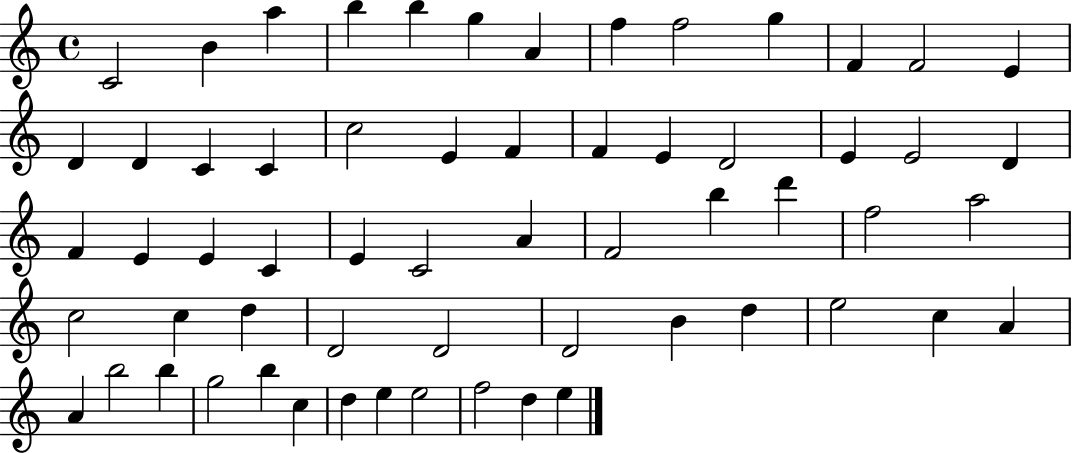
{
  \clef treble
  \time 4/4
  \defaultTimeSignature
  \key c \major
  c'2 b'4 a''4 | b''4 b''4 g''4 a'4 | f''4 f''2 g''4 | f'4 f'2 e'4 | \break d'4 d'4 c'4 c'4 | c''2 e'4 f'4 | f'4 e'4 d'2 | e'4 e'2 d'4 | \break f'4 e'4 e'4 c'4 | e'4 c'2 a'4 | f'2 b''4 d'''4 | f''2 a''2 | \break c''2 c''4 d''4 | d'2 d'2 | d'2 b'4 d''4 | e''2 c''4 a'4 | \break a'4 b''2 b''4 | g''2 b''4 c''4 | d''4 e''4 e''2 | f''2 d''4 e''4 | \break \bar "|."
}